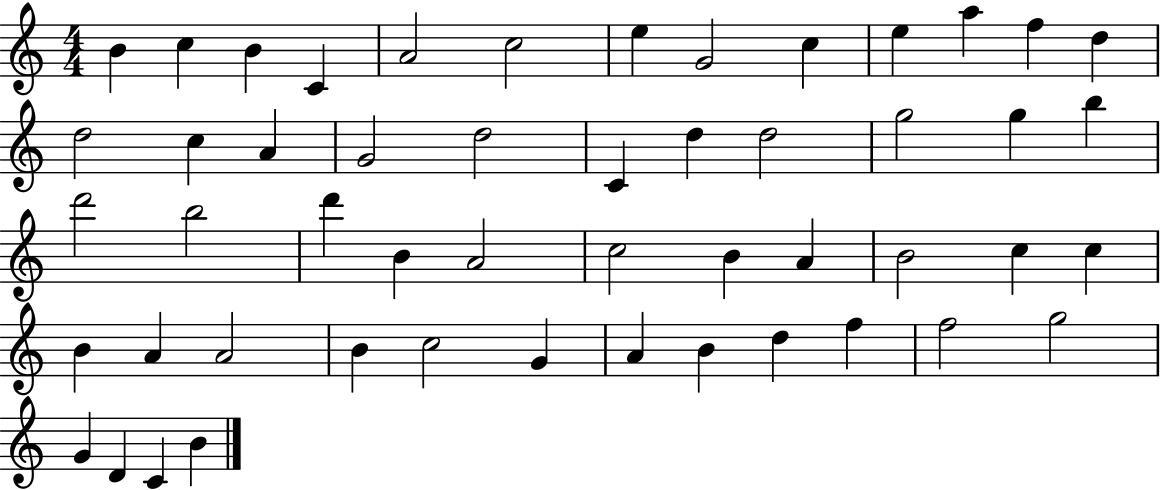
X:1
T:
M:4/4
L:1/8
K:C
B2 c2 B2 C2 | A4 c4 | e2 G4 c2 | e2 a2 f2 d2 |
d4 c2 A2 | G4 d4 | C2 d2 d4 | g4 g2 b2 |
d'4 b4 | d'2 B2 A4 | c4 B2 A2 | B4 c2 c2 |
B2 A2 A4 | B2 c4 G2 | A2 B2 d2 f2 | f4 g4 |
G2 D2 C2 B2 |]